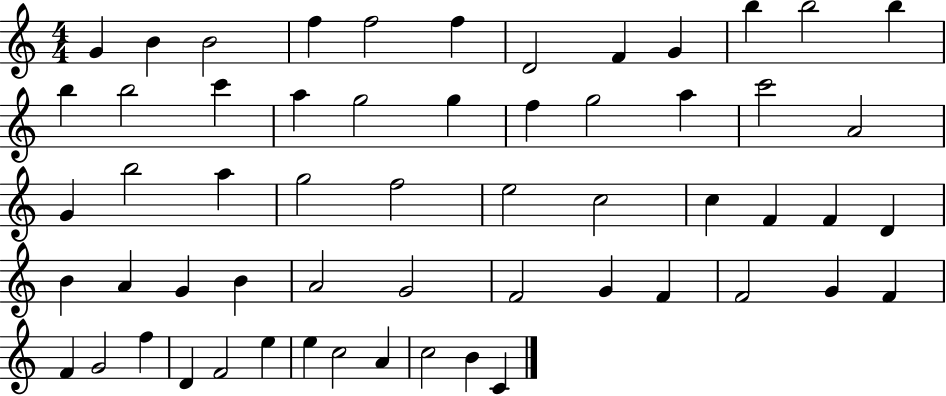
G4/q B4/q B4/h F5/q F5/h F5/q D4/h F4/q G4/q B5/q B5/h B5/q B5/q B5/h C6/q A5/q G5/h G5/q F5/q G5/h A5/q C6/h A4/h G4/q B5/h A5/q G5/h F5/h E5/h C5/h C5/q F4/q F4/q D4/q B4/q A4/q G4/q B4/q A4/h G4/h F4/h G4/q F4/q F4/h G4/q F4/q F4/q G4/h F5/q D4/q F4/h E5/q E5/q C5/h A4/q C5/h B4/q C4/q